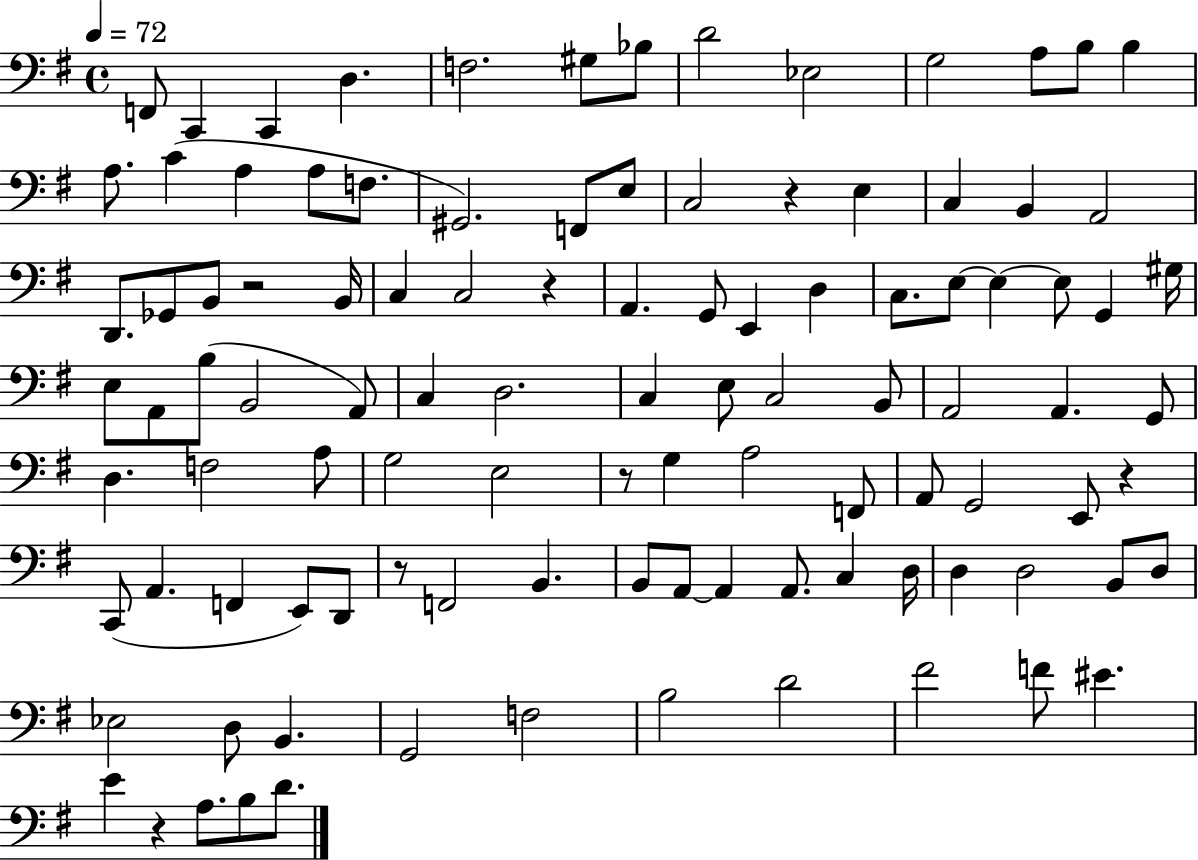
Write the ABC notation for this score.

X:1
T:
M:C
L:1/8
Q:1/4=72
K:G clef=bass
=F,, C,,2 C,,2 D,3 | =F,6 ^G, _B, | D4 _E,4 | G,4 A, B, B,2 |
A,3/2 (C2 A,2 A, =F,3/2 | ^G,,6) =F,, E, | C,4 z2 E,2 | C,2 B,,2 A,,4 |
D,,3/2 _G,, B,, z4 B,,/2 | C,2 C,4 z2 | A,,3 G,, E,,2 D,2 | C,3/2 E,- E,2- E, G,,2 ^G,/2 |
E, A,, (B, B,,4 A,,) | C,2 D,6 | C,2 E, C,4 B,, | A,,4 A,,3 G,, |
D,3 =F,4 A, | G,4 E,4 | z G,2 A,4 =F,, | A,, G,,4 E,, z2 |
(C,, A,,3 =F,,2 E,,) D,, | z =F,,4 B,,3 | B,, A,,- A,,2 A,,3/2 C,2 D,/2 | D,2 D,4 B,, D, |
_E,4 D, B,,3 | G,,4 =F,4 | B,4 D4 | F4 =F ^E3 |
E2 z2 A,3/2 B, D3/2 |]